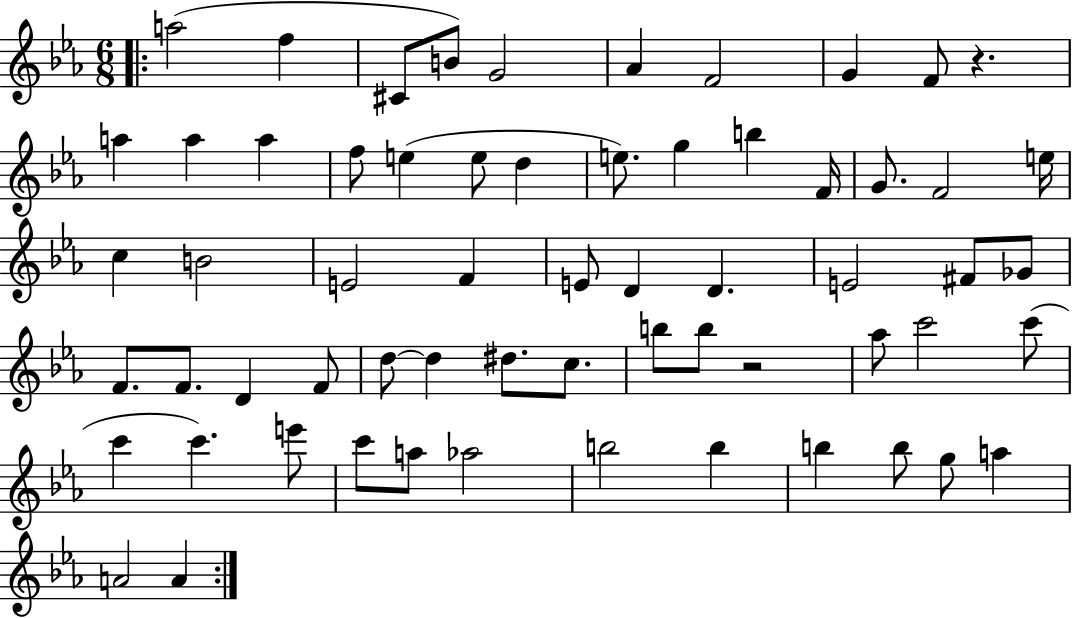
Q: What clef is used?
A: treble